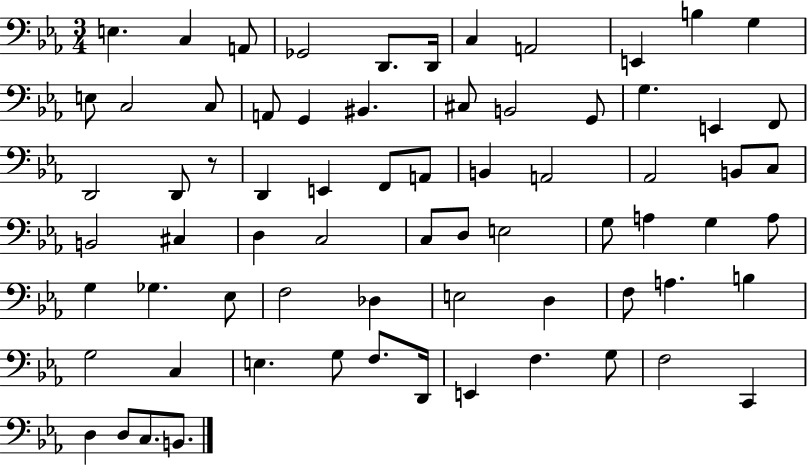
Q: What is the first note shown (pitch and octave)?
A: E3